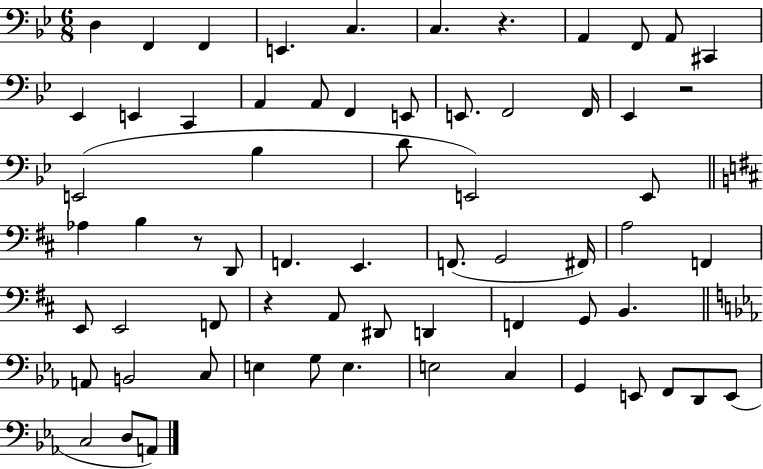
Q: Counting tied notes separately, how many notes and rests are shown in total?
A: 65